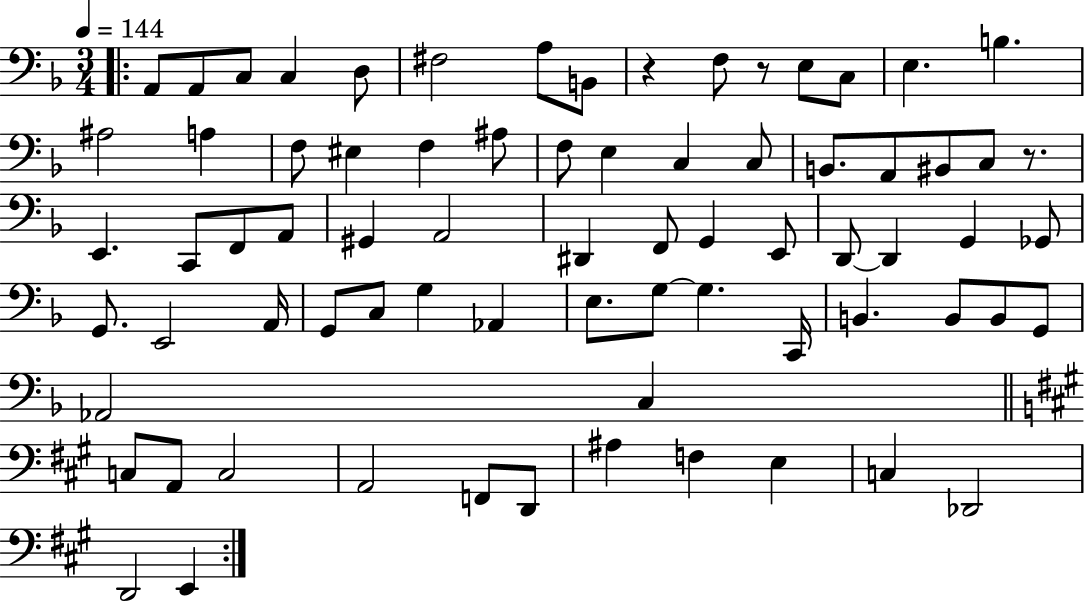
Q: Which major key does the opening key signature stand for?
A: F major